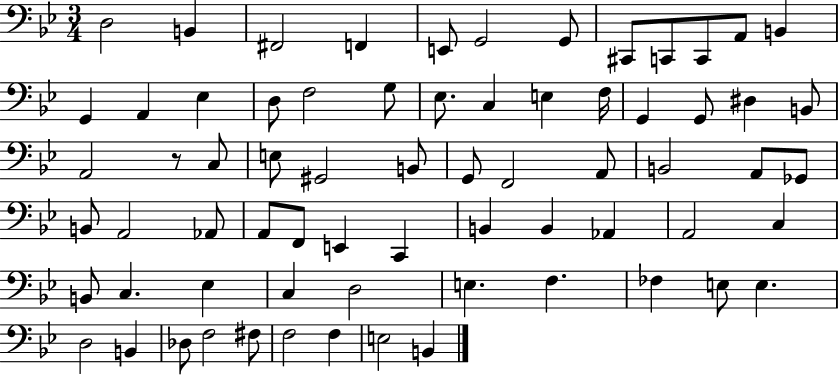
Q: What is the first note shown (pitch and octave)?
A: D3